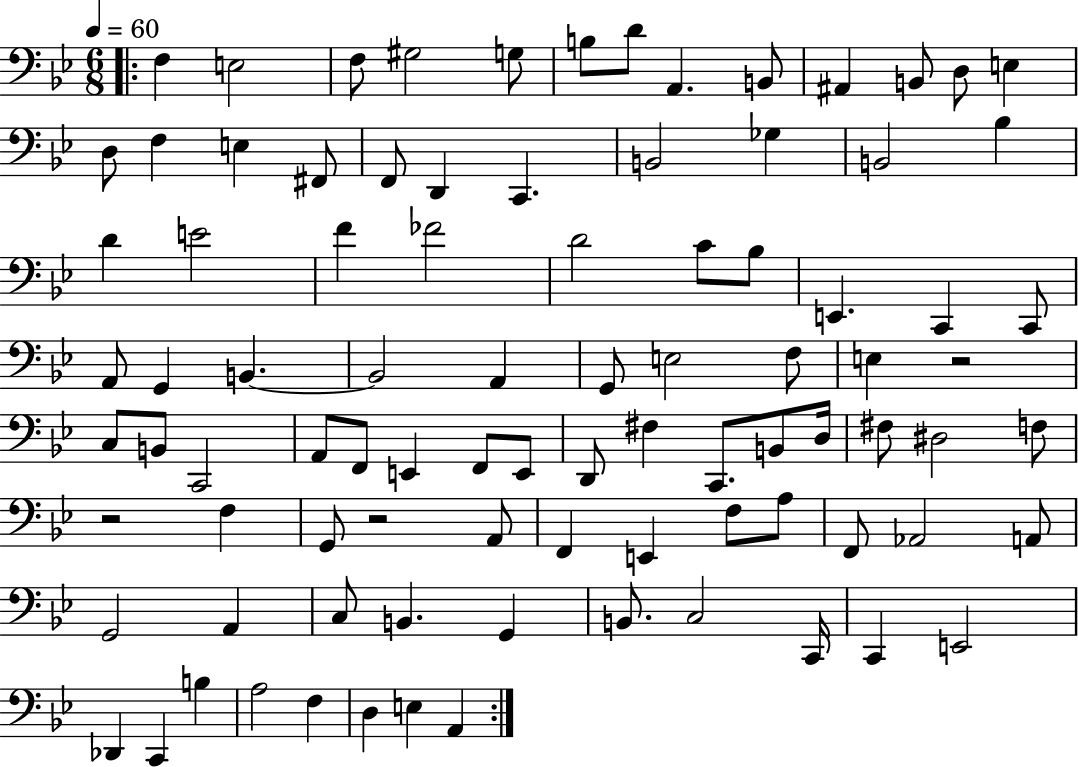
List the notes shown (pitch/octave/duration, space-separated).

F3/q E3/h F3/e G#3/h G3/e B3/e D4/e A2/q. B2/e A#2/q B2/e D3/e E3/q D3/e F3/q E3/q F#2/e F2/e D2/q C2/q. B2/h Gb3/q B2/h Bb3/q D4/q E4/h F4/q Fb4/h D4/h C4/e Bb3/e E2/q. C2/q C2/e A2/e G2/q B2/q. B2/h A2/q G2/e E3/h F3/e E3/q R/h C3/e B2/e C2/h A2/e F2/e E2/q F2/e E2/e D2/e F#3/q C2/e. B2/e D3/s F#3/e D#3/h F3/e R/h F3/q G2/e R/h A2/e F2/q E2/q F3/e A3/e F2/e Ab2/h A2/e G2/h A2/q C3/e B2/q. G2/q B2/e. C3/h C2/s C2/q E2/h Db2/q C2/q B3/q A3/h F3/q D3/q E3/q A2/q